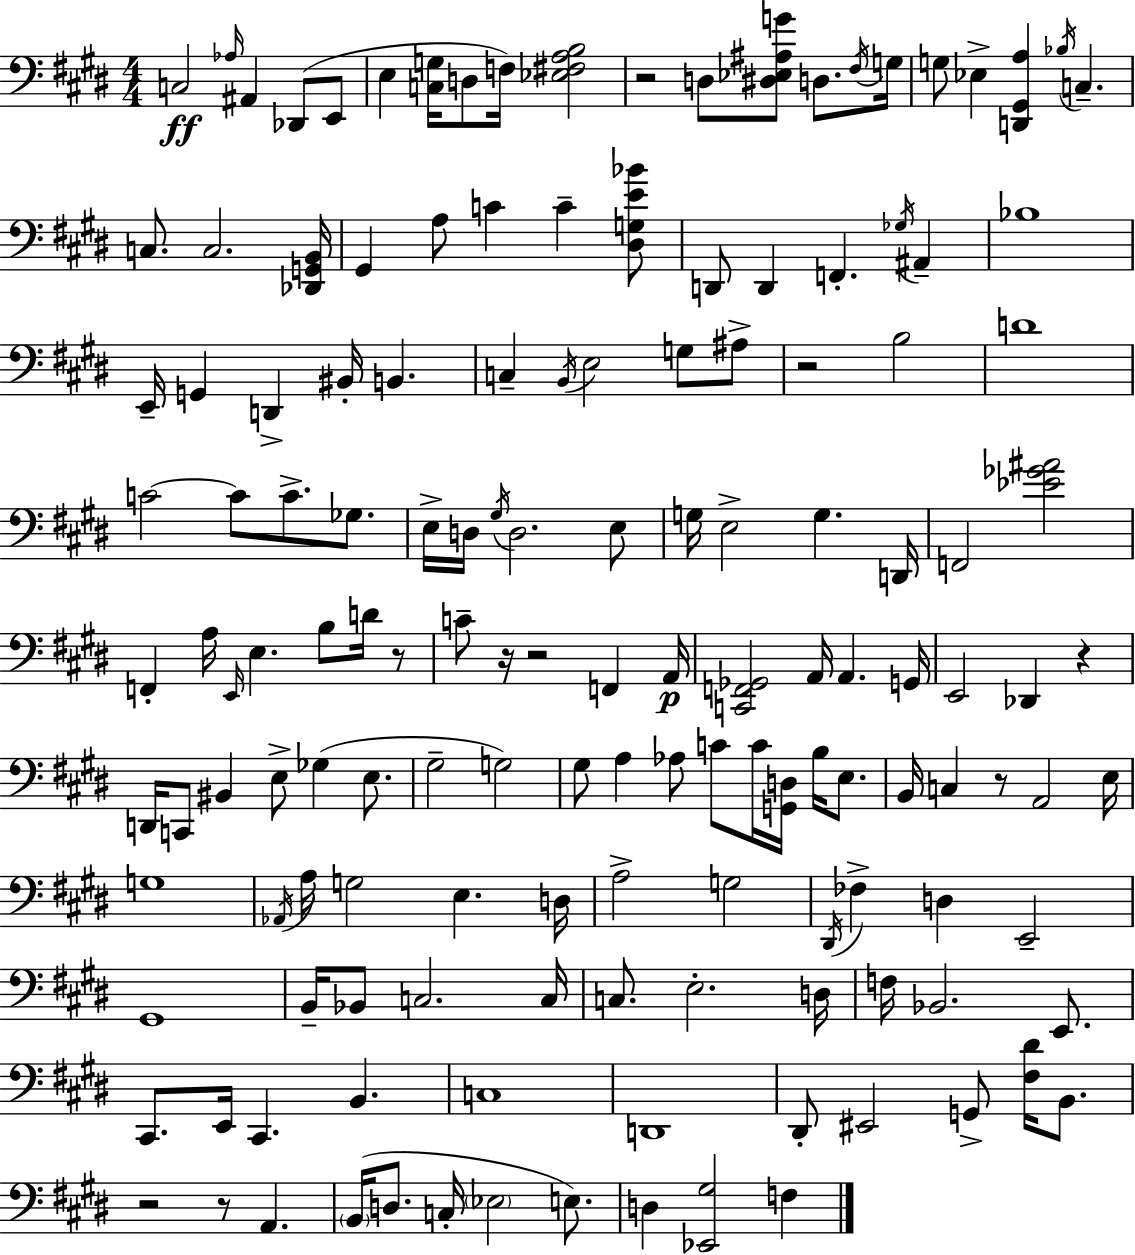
{
  \clef bass
  \numericTimeSignature
  \time 4/4
  \key e \major
  c2\ff \grace { aes16 } ais,4 des,8( e,8 | e4 <c g>16 d8 f16) <ees fis a b>2 | r2 d8 <dis ees ais g'>8 d8. \acciaccatura { fis16 } g16 | g8 ees4-> <d, gis, a>4 \acciaccatura { bes16 } c4.-- | \break c8. c2. <des, g, b,>16 | gis,4 a8 c'4 c'4-- <dis g e' bes'>8 | d,8 d,4 f,4.-. \acciaccatura { ges16 } ais,4-- | bes1 | \break e,16-- g,4 d,4-> bis,16-. b,4. | c4-- \acciaccatura { b,16 } e2 g8 ais8-> | r2 b2 | d'1 | \break c'2~ c'8 c'8.-> ges8. | e16-> d16 \acciaccatura { gis16 } d2. e8 | g16 e2-> g4. d,16 | f,2 <ees' ges' ais'>2 | \break f,4-. a16 \grace { e,16 } e4. b8 d'16 r8 | c'8-- r16 r2 f,4 a,16\p | <c, f, ges,>2 a,16 a,4. g,16 | e,2 des,4 r4 | \break d,16 c,8 bis,4 e8-> ges4( e8. | gis2-- g2) | gis8 a4 aes8 c'8 c'16 <g, d>16 b16 e8. | b,16 c4 r8 a,2 e16 | \break g1 | \acciaccatura { aes,16 } a16 g2 e4. d16 | a2-> g2 | \acciaccatura { dis,16 } fes4-> d4 e,2-- | \break gis,1 | b,16-- bes,8 c2. c16 | c8. e2.-. d16 | f16 bes,2. e,8. | \break cis,8. e,16 cis,4. b,4. | c1 | d,1 | dis,8-. eis,2 g,8-> <fis dis'>16 b,8. | \break r2 r8 a,4. | \parenthesize b,16( d8. c16-. \parenthesize ees2 e8.) | d4 <ees, gis>2 f4 | \bar "|."
}